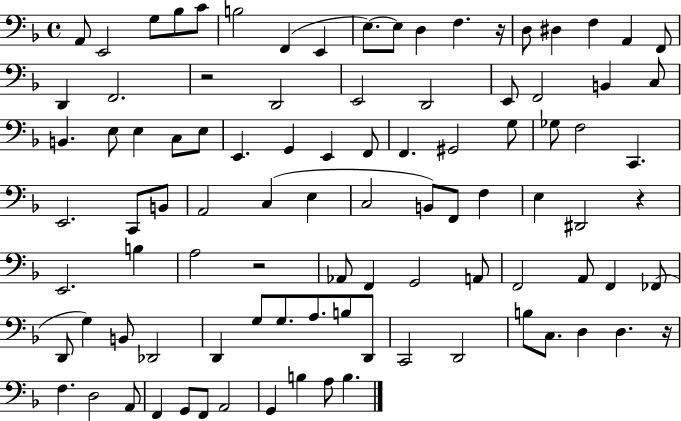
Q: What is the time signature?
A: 4/4